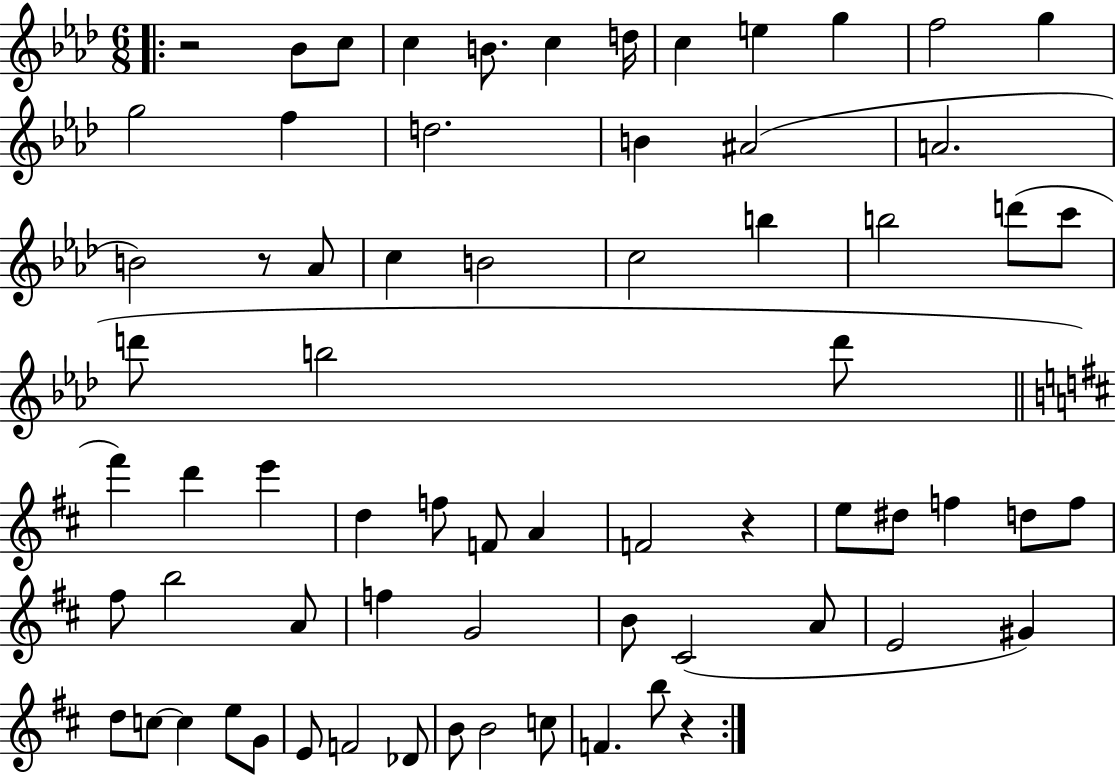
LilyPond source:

{
  \clef treble
  \numericTimeSignature
  \time 6/8
  \key aes \major
  \repeat volta 2 { \bar ".|:" r2 bes'8 c''8 | c''4 b'8. c''4 d''16 | c''4 e''4 g''4 | f''2 g''4 | \break g''2 f''4 | d''2. | b'4 ais'2( | a'2. | \break b'2) r8 aes'8 | c''4 b'2 | c''2 b''4 | b''2 d'''8( c'''8 | \break d'''8 b''2 d'''8 | \bar "||" \break \key d \major fis'''4) d'''4 e'''4 | d''4 f''8 f'8 a'4 | f'2 r4 | e''8 dis''8 f''4 d''8 f''8 | \break fis''8 b''2 a'8 | f''4 g'2 | b'8 cis'2( a'8 | e'2 gis'4) | \break d''8 c''8~ c''4 e''8 g'8 | e'8 f'2 des'8 | b'8 b'2 c''8 | f'4. b''8 r4 | \break }
}